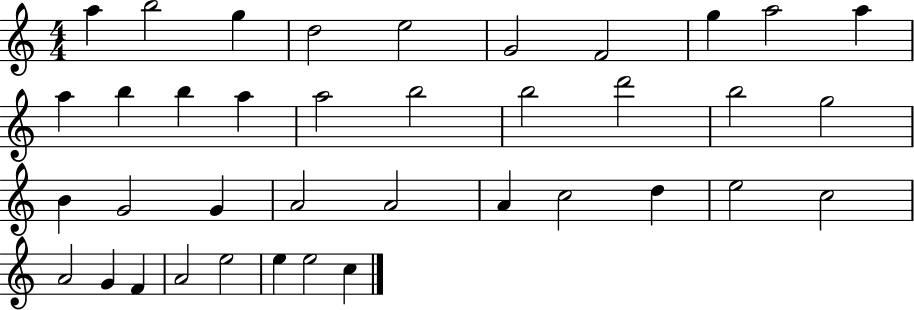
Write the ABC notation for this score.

X:1
T:
M:4/4
L:1/8
K:C
a2 b4 g2 | d4 e4 | G4 F4 | g2 a4 a2 |
a2 b2 b2 a2 | a4 b4 | b4 d'4 | b4 g4 |
B2 G4 G2 | A4 A4 | A2 c4 d2 | e4 c4 |
A4 G2 F2 | A4 e4 | e2 e4 c2 |]